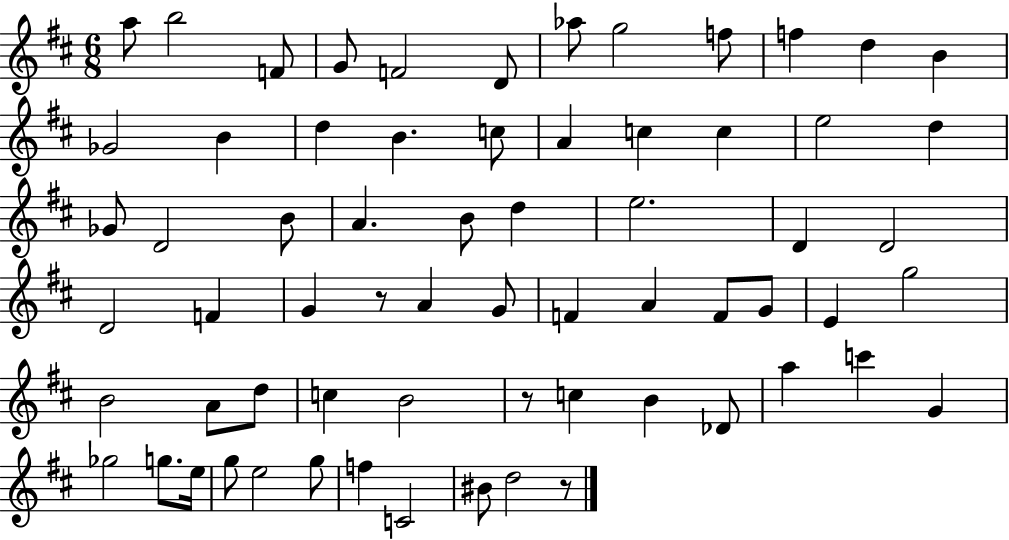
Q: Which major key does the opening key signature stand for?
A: D major